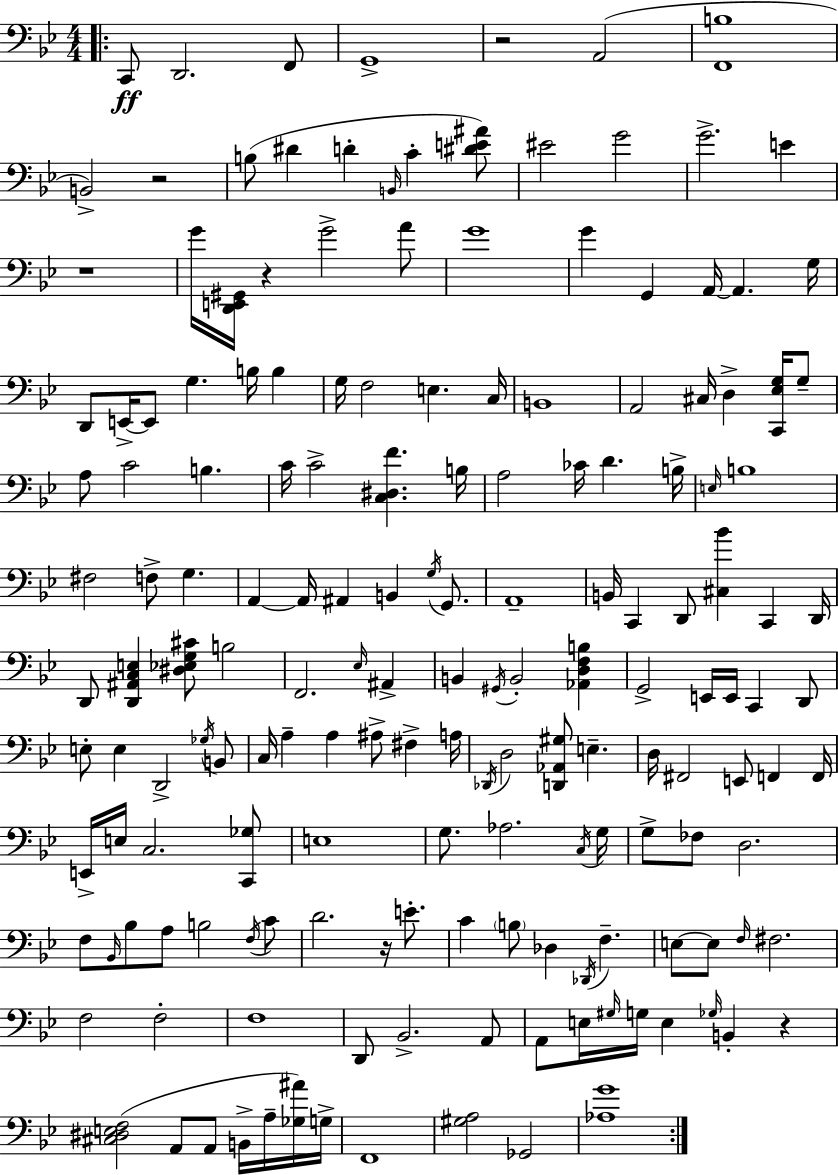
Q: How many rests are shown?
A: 6